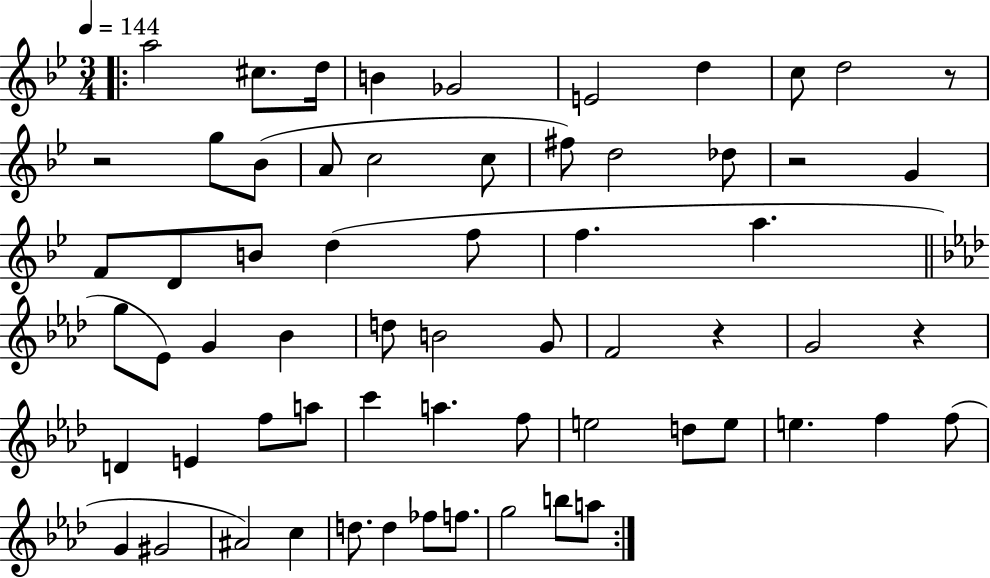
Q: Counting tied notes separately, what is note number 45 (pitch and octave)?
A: E5